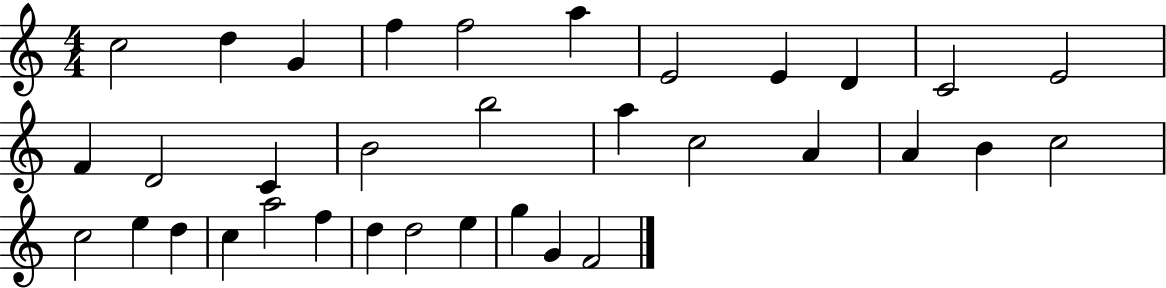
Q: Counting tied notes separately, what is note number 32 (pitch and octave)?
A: G5